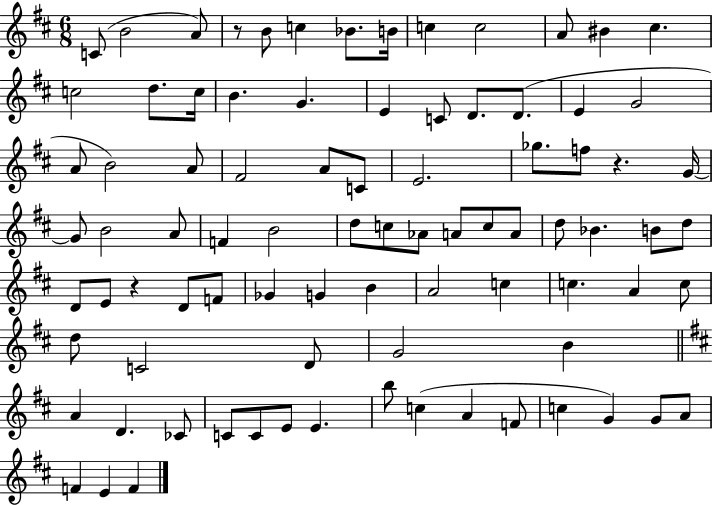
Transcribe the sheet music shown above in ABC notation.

X:1
T:
M:6/8
L:1/8
K:D
(=C B4 A) | z B =c2 _B3/2 =B/2 | =c2 =c4 | A ^B2 c3 |
=c4 d3/2 =c/2 | B3 G3 | E2 =C D3/2 (D3/2 | E2 G4 |
A B4) A | F4 A =C | E6 | _g3/2 =f z3 =G/2- |
G B4 A | =F2 B4 | d =c _A =A =c =A | d _B3 =B d |
D E z2 D =F | _G2 =G2 B2 | A4 =c2 | =c3 A2 =c |
d =C4 D | G4 B2 ||
K:D
A2 D3 _C | =C =C E E3 | b (=c2 A2 =F | =c2 G2) G A |
=F2 E2 =F2 |]